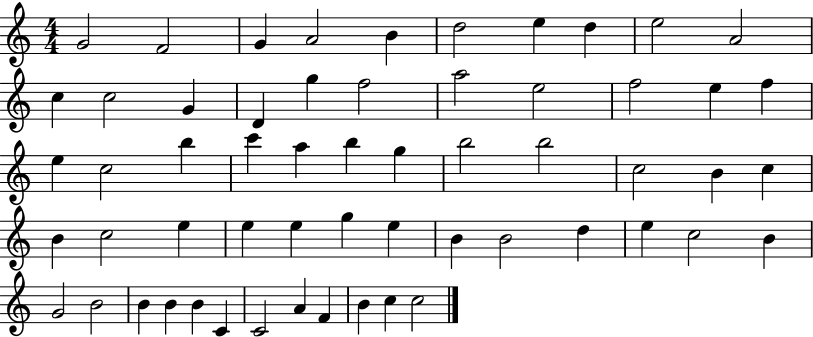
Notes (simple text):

G4/h F4/h G4/q A4/h B4/q D5/h E5/q D5/q E5/h A4/h C5/q C5/h G4/q D4/q G5/q F5/h A5/h E5/h F5/h E5/q F5/q E5/q C5/h B5/q C6/q A5/q B5/q G5/q B5/h B5/h C5/h B4/q C5/q B4/q C5/h E5/q E5/q E5/q G5/q E5/q B4/q B4/h D5/q E5/q C5/h B4/q G4/h B4/h B4/q B4/q B4/q C4/q C4/h A4/q F4/q B4/q C5/q C5/h